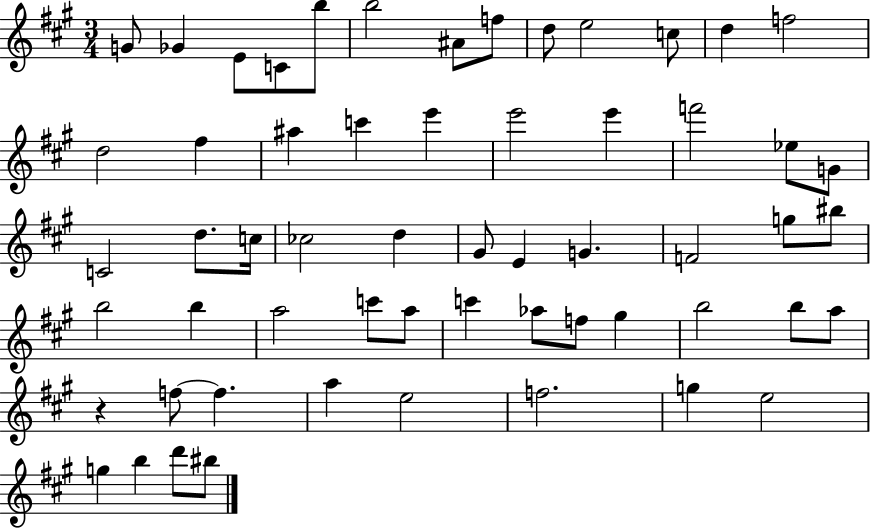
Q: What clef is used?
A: treble